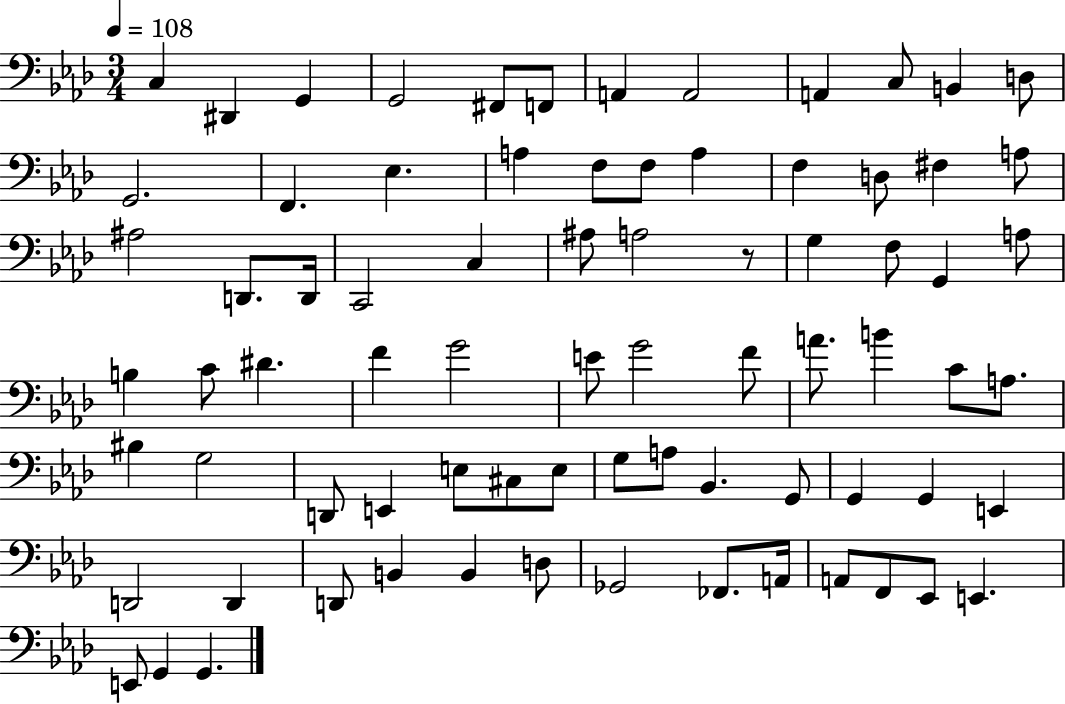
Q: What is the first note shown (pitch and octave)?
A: C3